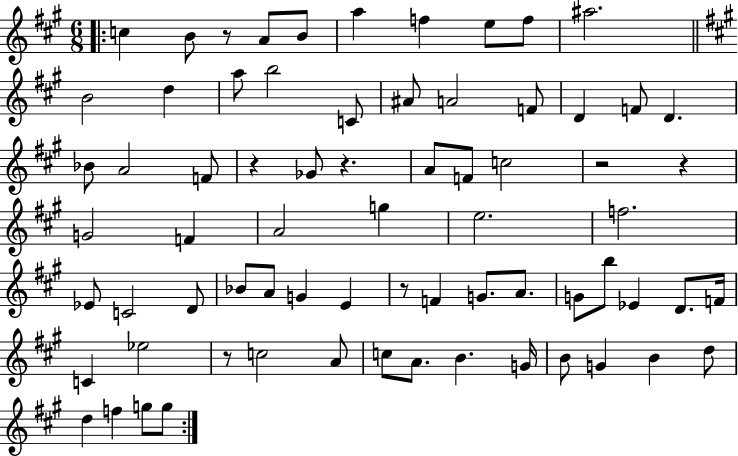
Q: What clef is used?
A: treble